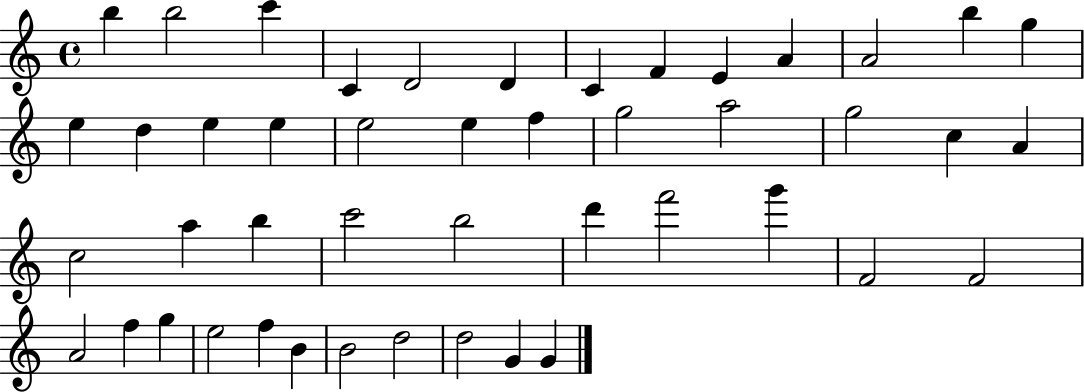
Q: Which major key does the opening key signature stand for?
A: C major